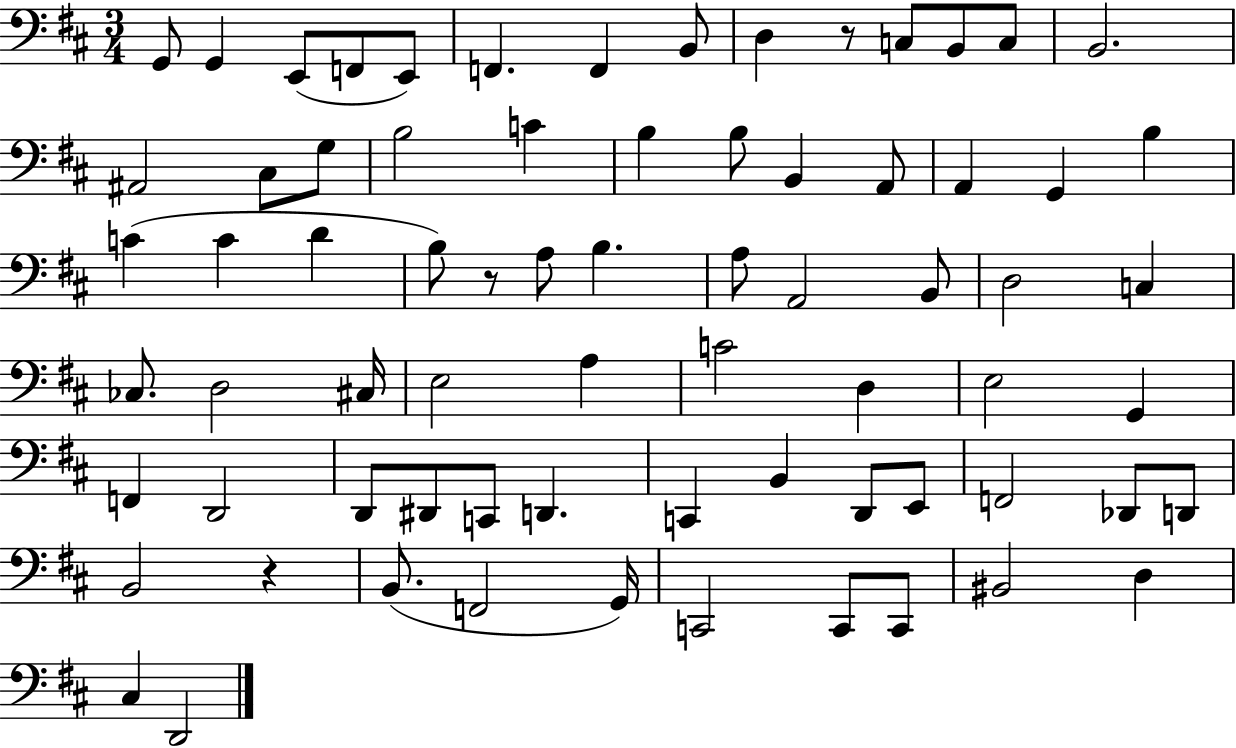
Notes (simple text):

G2/e G2/q E2/e F2/e E2/e F2/q. F2/q B2/e D3/q R/e C3/e B2/e C3/e B2/h. A#2/h C#3/e G3/e B3/h C4/q B3/q B3/e B2/q A2/e A2/q G2/q B3/q C4/q C4/q D4/q B3/e R/e A3/e B3/q. A3/e A2/h B2/e D3/h C3/q Cb3/e. D3/h C#3/s E3/h A3/q C4/h D3/q E3/h G2/q F2/q D2/h D2/e D#2/e C2/e D2/q. C2/q B2/q D2/e E2/e F2/h Db2/e D2/e B2/h R/q B2/e. F2/h G2/s C2/h C2/e C2/e B#2/h D3/q C#3/q D2/h